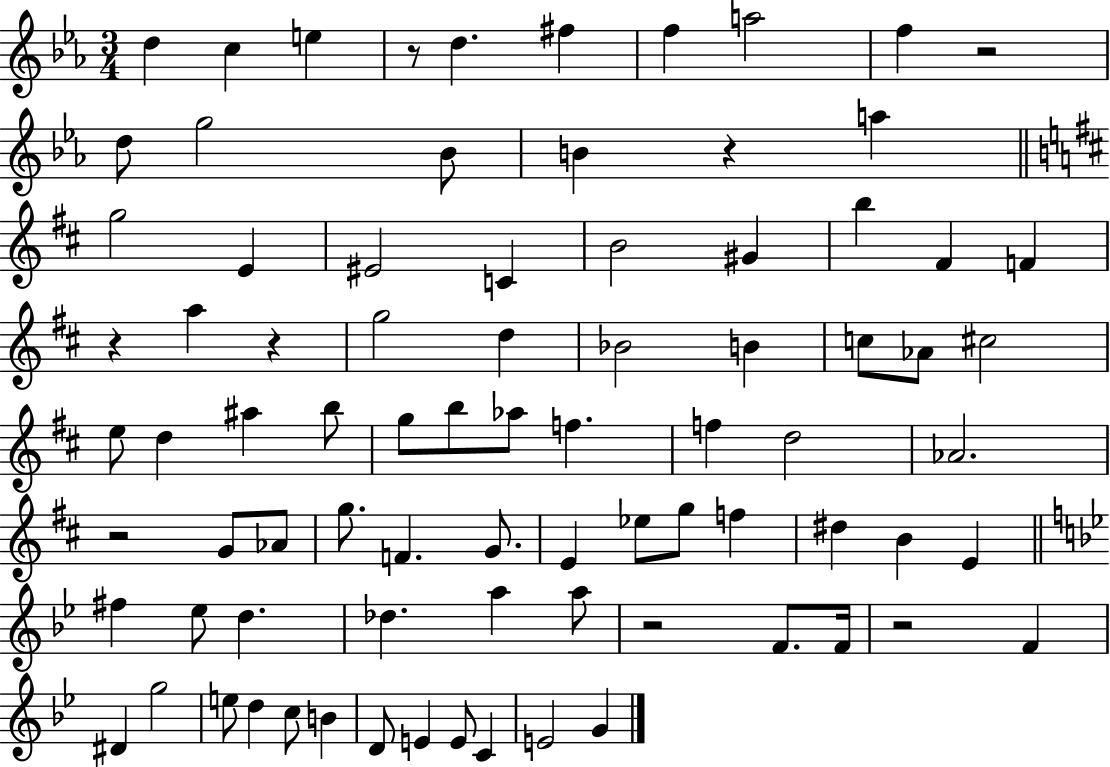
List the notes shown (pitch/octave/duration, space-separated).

D5/q C5/q E5/q R/e D5/q. F#5/q F5/q A5/h F5/q R/h D5/e G5/h Bb4/e B4/q R/q A5/q G5/h E4/q E#4/h C4/q B4/h G#4/q B5/q F#4/q F4/q R/q A5/q R/q G5/h D5/q Bb4/h B4/q C5/e Ab4/e C#5/h E5/e D5/q A#5/q B5/e G5/e B5/e Ab5/e F5/q. F5/q D5/h Ab4/h. R/h G4/e Ab4/e G5/e. F4/q. G4/e. E4/q Eb5/e G5/e F5/q D#5/q B4/q E4/q F#5/q Eb5/e D5/q. Db5/q. A5/q A5/e R/h F4/e. F4/s R/h F4/q D#4/q G5/h E5/e D5/q C5/e B4/q D4/e E4/q E4/e C4/q E4/h G4/q